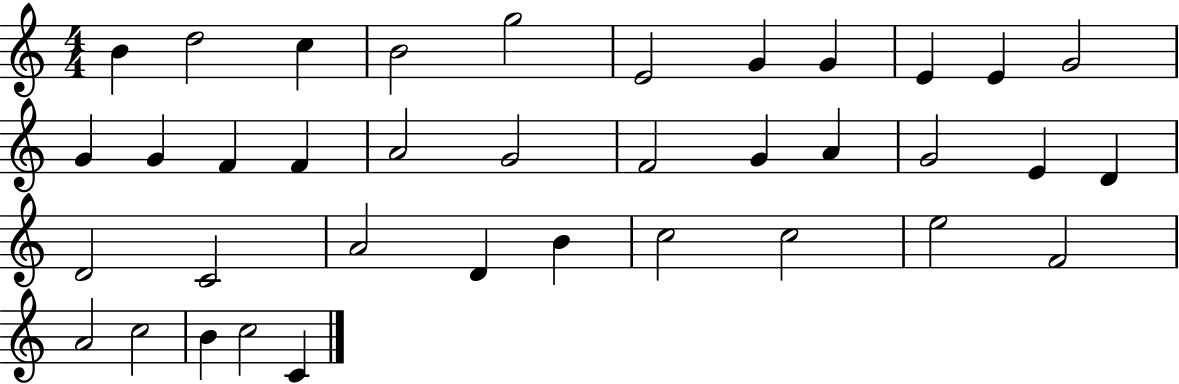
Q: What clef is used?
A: treble